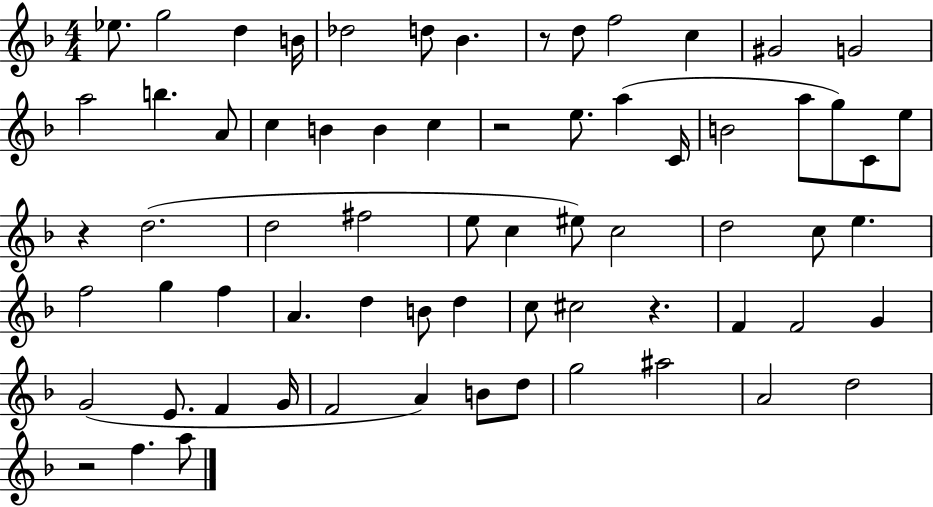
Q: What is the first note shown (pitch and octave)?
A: Eb5